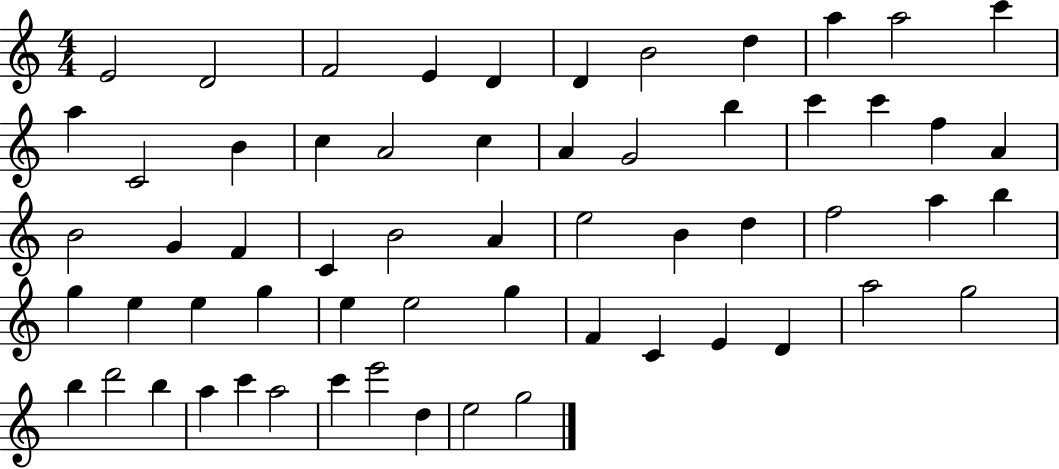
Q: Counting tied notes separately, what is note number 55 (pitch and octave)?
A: A5